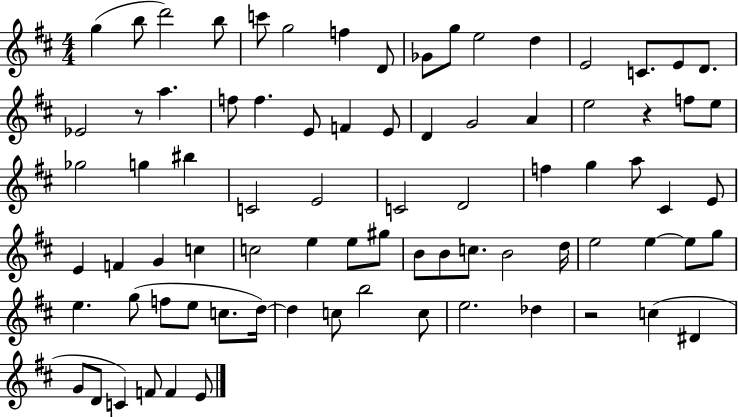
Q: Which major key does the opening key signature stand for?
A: D major